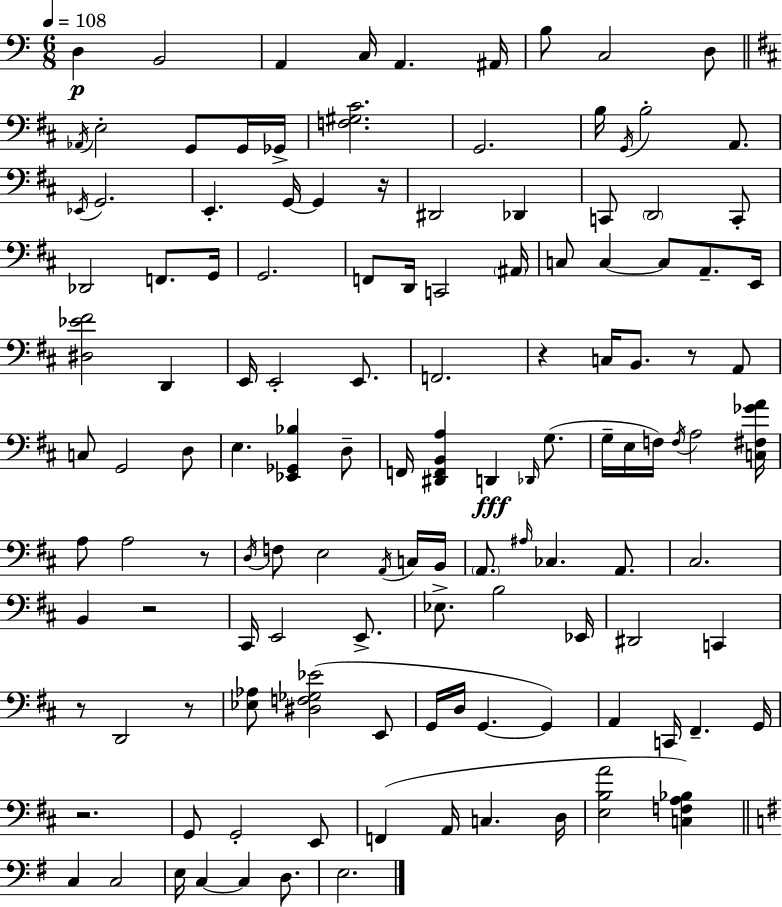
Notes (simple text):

D3/q B2/h A2/q C3/s A2/q. A#2/s B3/e C3/h D3/e {Ab2/s} E3/h G2/e G2/s Gb2/s [F3,G#3,C#4]/h. G2/h. B3/s {G2/s} B3/h A2/e. {Eb2/s} G2/h. E2/q. G2/s G2/q R/s D#2/h Db2/q C2/e D2/h C2/e Db2/h F2/e. G2/s G2/h. F2/e D2/s C2/h A#2/s C3/e C3/q C3/e A2/e. E2/s [D#3,Eb4,F#4]/h D2/q E2/s E2/h E2/e. F2/h. R/q C3/s B2/e. R/e A2/e C3/e G2/h D3/e E3/q. [Eb2,Gb2,Bb3]/q D3/e F2/s [D#2,F2,B2,A3]/q D2/q {Db2/s} G3/e. G3/s E3/s F3/s {F3/s} A3/h [C3,F#3,Gb4,A4]/s A3/e A3/h R/e {D3/s} F3/e E3/h {A2/s} C3/s B2/s A2/e. {A#3/s} Cb3/q. A2/e. C#3/h. B2/q R/h C#2/s E2/h E2/e. Eb3/e. B3/h Eb2/s D#2/h C2/q R/e D2/h R/e [Eb3,Ab3]/e [D#3,F3,Gb3,Eb4]/h E2/e G2/s D3/s G2/q. G2/q A2/q C2/s F#2/q. G2/s R/h. G2/e G2/h E2/e F2/q A2/s C3/q. D3/s [E3,B3,A4]/h [C3,F3,A3,Bb3]/q C3/q C3/h E3/s C3/q C3/q D3/e. E3/h.